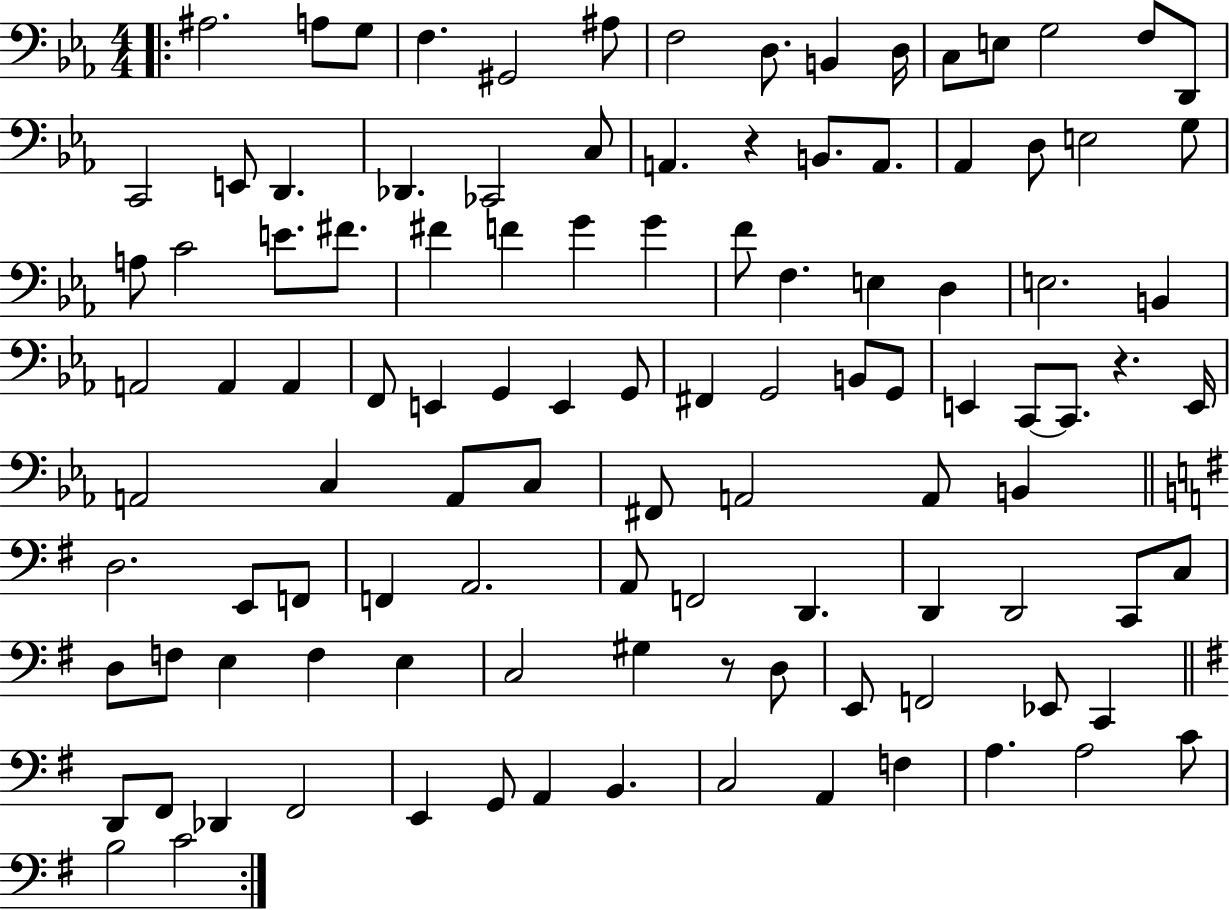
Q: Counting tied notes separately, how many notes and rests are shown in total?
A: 109